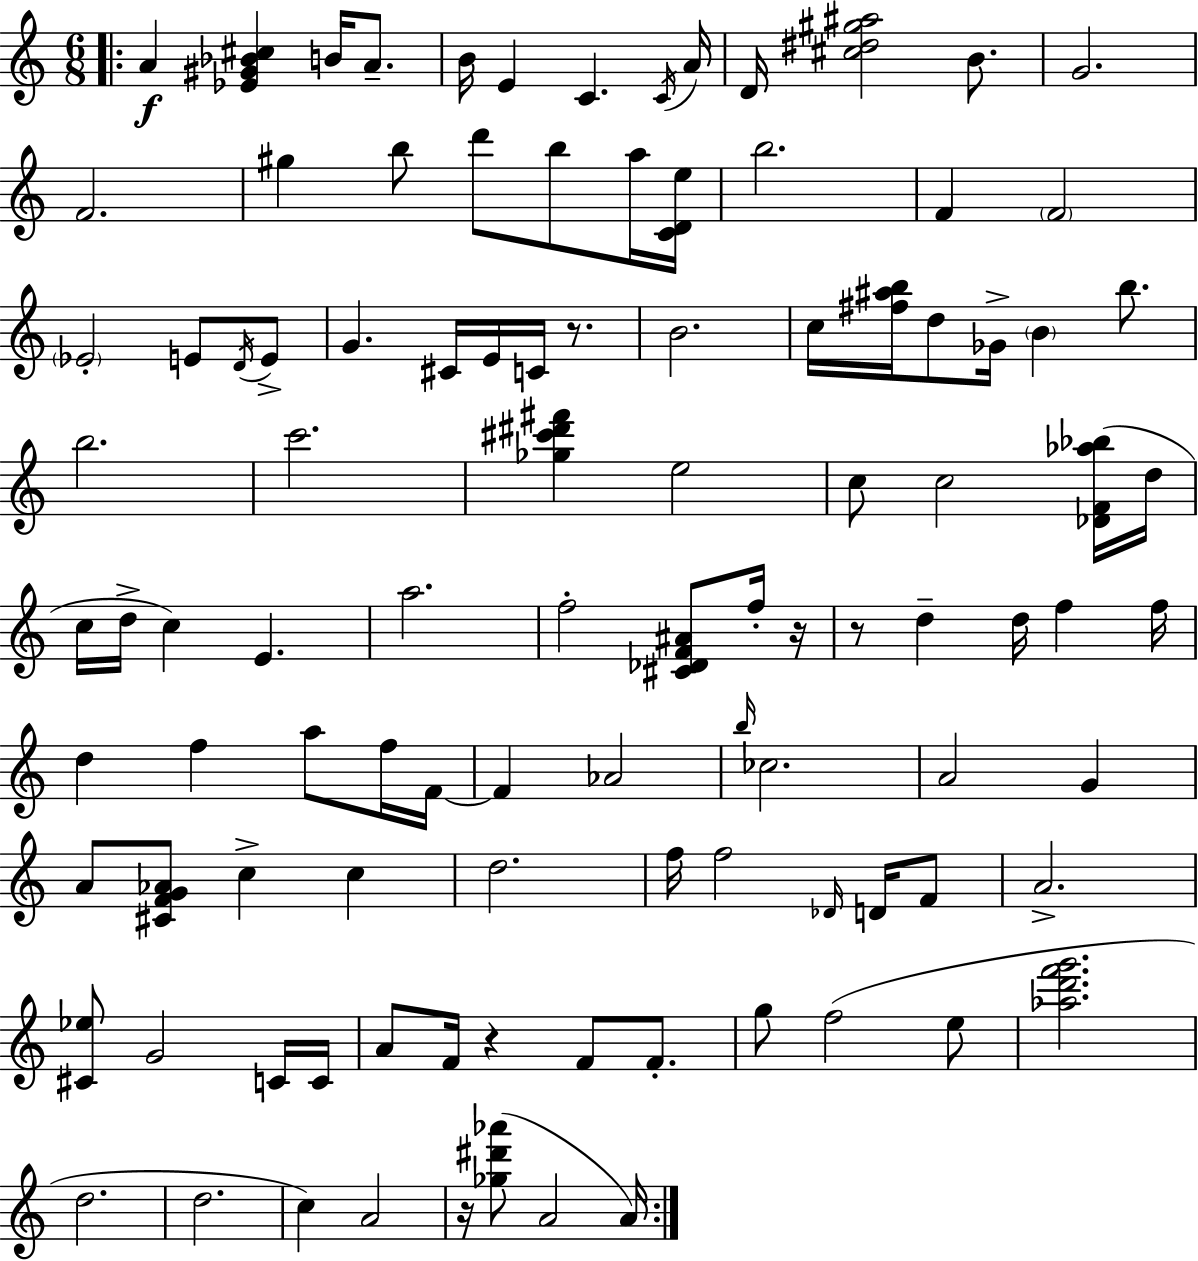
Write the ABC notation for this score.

X:1
T:
M:6/8
L:1/8
K:C
|: !f!A2 [_E^G_B^c]2 =B/2 !tenuto!A3/2 | B/2 E2 C3 {/C/2} A/2 | D/2 [^c^d^g^a]4 B3/2 | G6 |
F6 | ^g2 b d' b a/2 [CDe]/2 | b6 | F2 F4 |
._E4 =E {/D/2} !accent!=E | G3 ^C/2 E/2 =C/2 z3/2 | B6 | c/2 [^f^ab]/2 d !accent!_G/2 B2 b3/2 |
b6 | c'6 | [_g^c'^d'^f']2 e4 | c c4 ([_DF_a_b]/2 =d/2 |
c/2 !accent!d/2 c2) E3 | a6 | .f4 [^C_DF^A] .f/2 z/2 | z !tenuto!d2 d/2 f2 f/2 |
d2 f2 a f/2 F/2- | F2 _A4 | {b/2} _c6 | A4 G2 |
A [^CFG_A] !accent!=c2 =c2 | d6 | f/2 f4 {_D/2} =D/2 F | !accent!A6 |
[^C_e] G4 =C/2 =C/2 | A F/2 z2 F .F3/2 | g (f4 e | [_ad'f'g']6 |
d6 | d6 | c2) A4 | z/2 ([_g^d'_a'] =A4 =A/2) :|